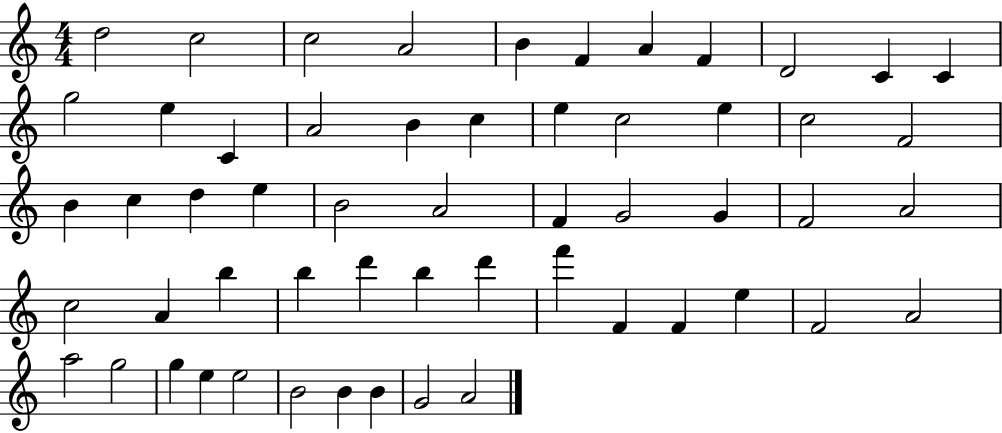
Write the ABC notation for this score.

X:1
T:
M:4/4
L:1/8
K:C
d4 c4 | c4 A4 | B2 F2 A2 F2 | D4 C2 C2 |
g4 e2 C2 | A4 B2 c2 | e2 c4 e2 | c4 F4 |
B2 c2 d2 e2 | B4 A4 | F2 G4 G2 | F4 A4 |
c4 A2 b2 | b2 d'2 b2 d'2 | f'2 F2 F2 e2 | F4 A4 |
a4 g4 | g2 e2 e4 | B4 B2 B2 | G4 A4 |]